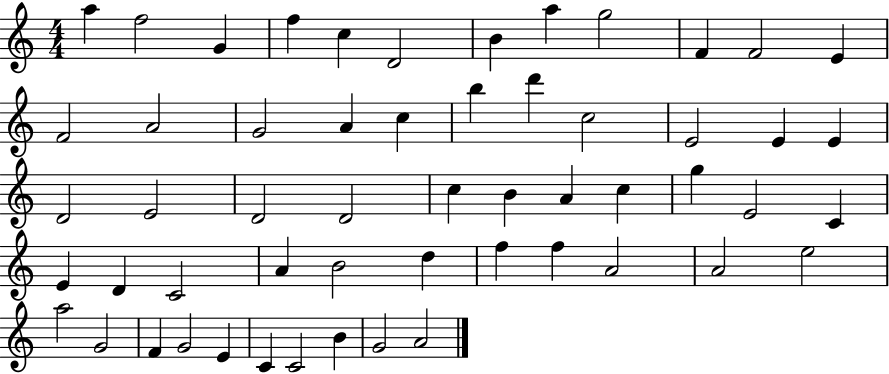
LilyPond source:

{
  \clef treble
  \numericTimeSignature
  \time 4/4
  \key c \major
  a''4 f''2 g'4 | f''4 c''4 d'2 | b'4 a''4 g''2 | f'4 f'2 e'4 | \break f'2 a'2 | g'2 a'4 c''4 | b''4 d'''4 c''2 | e'2 e'4 e'4 | \break d'2 e'2 | d'2 d'2 | c''4 b'4 a'4 c''4 | g''4 e'2 c'4 | \break e'4 d'4 c'2 | a'4 b'2 d''4 | f''4 f''4 a'2 | a'2 e''2 | \break a''2 g'2 | f'4 g'2 e'4 | c'4 c'2 b'4 | g'2 a'2 | \break \bar "|."
}